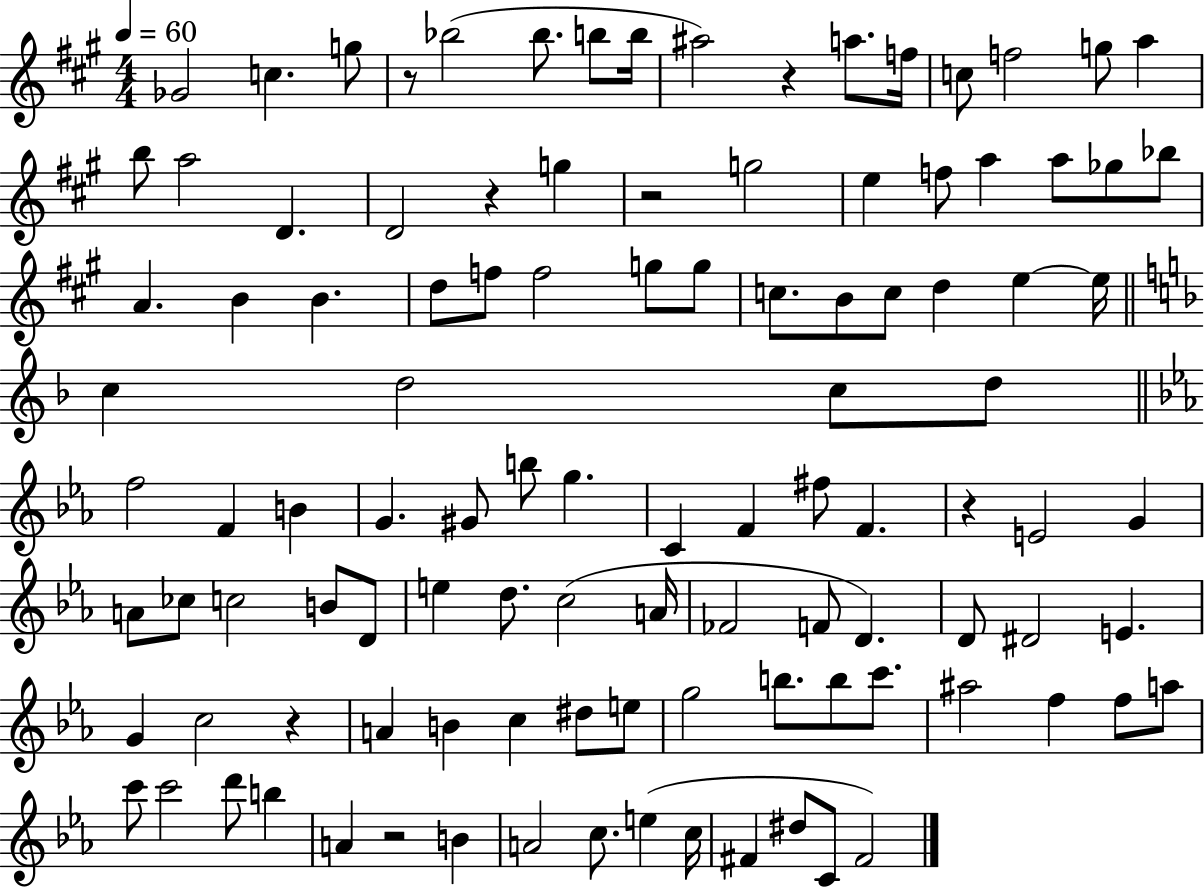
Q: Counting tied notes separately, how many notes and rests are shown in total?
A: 108